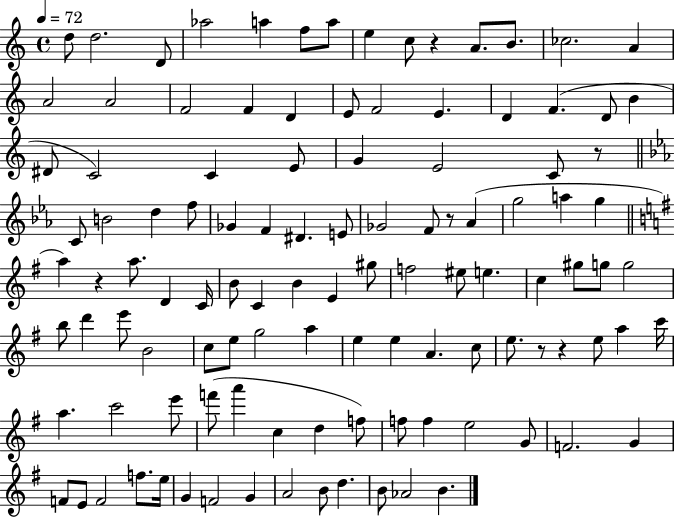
{
  \clef treble
  \time 4/4
  \defaultTimeSignature
  \key c \major
  \tempo 4 = 72
  d''8 d''2. d'8 | aes''2 a''4 f''8 a''8 | e''4 c''8 r4 a'8. b'8. | ces''2. a'4 | \break a'2 a'2 | f'2 f'4 d'4 | e'8 f'2 e'4. | d'4 f'4.( d'8 b'4 | \break dis'8 c'2) c'4 e'8 | g'4 e'2 c'8 r8 | \bar "||" \break \key c \minor c'8 b'2 d''4 f''8 | ges'4 f'4 dis'4. e'8 | ges'2 f'8 r8 aes'4( | g''2 a''4 g''4 | \break \bar "||" \break \key g \major a''4) r4 a''8. d'4 c'16 | b'8 c'4 b'4 e'4 gis''8 | f''2 eis''8 e''4. | c''4 gis''8 g''8 g''2 | \break b''8 d'''4 e'''8 b'2 | c''8 e''8 g''2 a''4 | e''4 e''4 a'4. c''8 | e''8. r8 r4 e''8 a''4 c'''16 | \break a''4. c'''2 e'''8 | f'''8( a'''4 c''4 d''4 f''8) | f''8 f''4 e''2 g'8 | f'2. g'4 | \break f'8 e'8 f'2 f''8. e''16 | g'4 f'2 g'4 | a'2 b'8 d''4. | b'8 aes'2 b'4. | \break \bar "|."
}